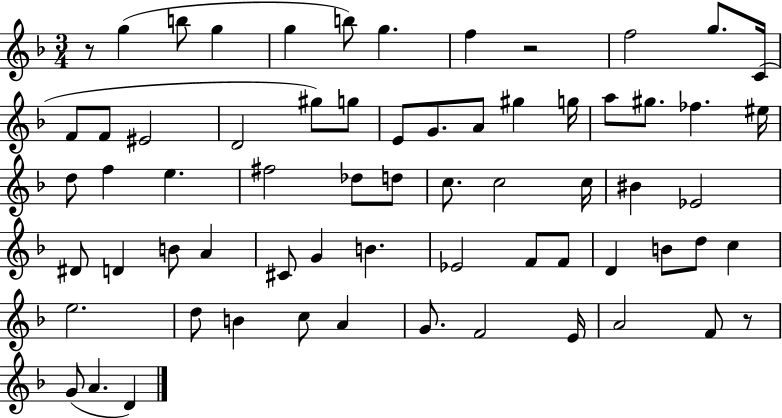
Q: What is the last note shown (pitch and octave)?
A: D4